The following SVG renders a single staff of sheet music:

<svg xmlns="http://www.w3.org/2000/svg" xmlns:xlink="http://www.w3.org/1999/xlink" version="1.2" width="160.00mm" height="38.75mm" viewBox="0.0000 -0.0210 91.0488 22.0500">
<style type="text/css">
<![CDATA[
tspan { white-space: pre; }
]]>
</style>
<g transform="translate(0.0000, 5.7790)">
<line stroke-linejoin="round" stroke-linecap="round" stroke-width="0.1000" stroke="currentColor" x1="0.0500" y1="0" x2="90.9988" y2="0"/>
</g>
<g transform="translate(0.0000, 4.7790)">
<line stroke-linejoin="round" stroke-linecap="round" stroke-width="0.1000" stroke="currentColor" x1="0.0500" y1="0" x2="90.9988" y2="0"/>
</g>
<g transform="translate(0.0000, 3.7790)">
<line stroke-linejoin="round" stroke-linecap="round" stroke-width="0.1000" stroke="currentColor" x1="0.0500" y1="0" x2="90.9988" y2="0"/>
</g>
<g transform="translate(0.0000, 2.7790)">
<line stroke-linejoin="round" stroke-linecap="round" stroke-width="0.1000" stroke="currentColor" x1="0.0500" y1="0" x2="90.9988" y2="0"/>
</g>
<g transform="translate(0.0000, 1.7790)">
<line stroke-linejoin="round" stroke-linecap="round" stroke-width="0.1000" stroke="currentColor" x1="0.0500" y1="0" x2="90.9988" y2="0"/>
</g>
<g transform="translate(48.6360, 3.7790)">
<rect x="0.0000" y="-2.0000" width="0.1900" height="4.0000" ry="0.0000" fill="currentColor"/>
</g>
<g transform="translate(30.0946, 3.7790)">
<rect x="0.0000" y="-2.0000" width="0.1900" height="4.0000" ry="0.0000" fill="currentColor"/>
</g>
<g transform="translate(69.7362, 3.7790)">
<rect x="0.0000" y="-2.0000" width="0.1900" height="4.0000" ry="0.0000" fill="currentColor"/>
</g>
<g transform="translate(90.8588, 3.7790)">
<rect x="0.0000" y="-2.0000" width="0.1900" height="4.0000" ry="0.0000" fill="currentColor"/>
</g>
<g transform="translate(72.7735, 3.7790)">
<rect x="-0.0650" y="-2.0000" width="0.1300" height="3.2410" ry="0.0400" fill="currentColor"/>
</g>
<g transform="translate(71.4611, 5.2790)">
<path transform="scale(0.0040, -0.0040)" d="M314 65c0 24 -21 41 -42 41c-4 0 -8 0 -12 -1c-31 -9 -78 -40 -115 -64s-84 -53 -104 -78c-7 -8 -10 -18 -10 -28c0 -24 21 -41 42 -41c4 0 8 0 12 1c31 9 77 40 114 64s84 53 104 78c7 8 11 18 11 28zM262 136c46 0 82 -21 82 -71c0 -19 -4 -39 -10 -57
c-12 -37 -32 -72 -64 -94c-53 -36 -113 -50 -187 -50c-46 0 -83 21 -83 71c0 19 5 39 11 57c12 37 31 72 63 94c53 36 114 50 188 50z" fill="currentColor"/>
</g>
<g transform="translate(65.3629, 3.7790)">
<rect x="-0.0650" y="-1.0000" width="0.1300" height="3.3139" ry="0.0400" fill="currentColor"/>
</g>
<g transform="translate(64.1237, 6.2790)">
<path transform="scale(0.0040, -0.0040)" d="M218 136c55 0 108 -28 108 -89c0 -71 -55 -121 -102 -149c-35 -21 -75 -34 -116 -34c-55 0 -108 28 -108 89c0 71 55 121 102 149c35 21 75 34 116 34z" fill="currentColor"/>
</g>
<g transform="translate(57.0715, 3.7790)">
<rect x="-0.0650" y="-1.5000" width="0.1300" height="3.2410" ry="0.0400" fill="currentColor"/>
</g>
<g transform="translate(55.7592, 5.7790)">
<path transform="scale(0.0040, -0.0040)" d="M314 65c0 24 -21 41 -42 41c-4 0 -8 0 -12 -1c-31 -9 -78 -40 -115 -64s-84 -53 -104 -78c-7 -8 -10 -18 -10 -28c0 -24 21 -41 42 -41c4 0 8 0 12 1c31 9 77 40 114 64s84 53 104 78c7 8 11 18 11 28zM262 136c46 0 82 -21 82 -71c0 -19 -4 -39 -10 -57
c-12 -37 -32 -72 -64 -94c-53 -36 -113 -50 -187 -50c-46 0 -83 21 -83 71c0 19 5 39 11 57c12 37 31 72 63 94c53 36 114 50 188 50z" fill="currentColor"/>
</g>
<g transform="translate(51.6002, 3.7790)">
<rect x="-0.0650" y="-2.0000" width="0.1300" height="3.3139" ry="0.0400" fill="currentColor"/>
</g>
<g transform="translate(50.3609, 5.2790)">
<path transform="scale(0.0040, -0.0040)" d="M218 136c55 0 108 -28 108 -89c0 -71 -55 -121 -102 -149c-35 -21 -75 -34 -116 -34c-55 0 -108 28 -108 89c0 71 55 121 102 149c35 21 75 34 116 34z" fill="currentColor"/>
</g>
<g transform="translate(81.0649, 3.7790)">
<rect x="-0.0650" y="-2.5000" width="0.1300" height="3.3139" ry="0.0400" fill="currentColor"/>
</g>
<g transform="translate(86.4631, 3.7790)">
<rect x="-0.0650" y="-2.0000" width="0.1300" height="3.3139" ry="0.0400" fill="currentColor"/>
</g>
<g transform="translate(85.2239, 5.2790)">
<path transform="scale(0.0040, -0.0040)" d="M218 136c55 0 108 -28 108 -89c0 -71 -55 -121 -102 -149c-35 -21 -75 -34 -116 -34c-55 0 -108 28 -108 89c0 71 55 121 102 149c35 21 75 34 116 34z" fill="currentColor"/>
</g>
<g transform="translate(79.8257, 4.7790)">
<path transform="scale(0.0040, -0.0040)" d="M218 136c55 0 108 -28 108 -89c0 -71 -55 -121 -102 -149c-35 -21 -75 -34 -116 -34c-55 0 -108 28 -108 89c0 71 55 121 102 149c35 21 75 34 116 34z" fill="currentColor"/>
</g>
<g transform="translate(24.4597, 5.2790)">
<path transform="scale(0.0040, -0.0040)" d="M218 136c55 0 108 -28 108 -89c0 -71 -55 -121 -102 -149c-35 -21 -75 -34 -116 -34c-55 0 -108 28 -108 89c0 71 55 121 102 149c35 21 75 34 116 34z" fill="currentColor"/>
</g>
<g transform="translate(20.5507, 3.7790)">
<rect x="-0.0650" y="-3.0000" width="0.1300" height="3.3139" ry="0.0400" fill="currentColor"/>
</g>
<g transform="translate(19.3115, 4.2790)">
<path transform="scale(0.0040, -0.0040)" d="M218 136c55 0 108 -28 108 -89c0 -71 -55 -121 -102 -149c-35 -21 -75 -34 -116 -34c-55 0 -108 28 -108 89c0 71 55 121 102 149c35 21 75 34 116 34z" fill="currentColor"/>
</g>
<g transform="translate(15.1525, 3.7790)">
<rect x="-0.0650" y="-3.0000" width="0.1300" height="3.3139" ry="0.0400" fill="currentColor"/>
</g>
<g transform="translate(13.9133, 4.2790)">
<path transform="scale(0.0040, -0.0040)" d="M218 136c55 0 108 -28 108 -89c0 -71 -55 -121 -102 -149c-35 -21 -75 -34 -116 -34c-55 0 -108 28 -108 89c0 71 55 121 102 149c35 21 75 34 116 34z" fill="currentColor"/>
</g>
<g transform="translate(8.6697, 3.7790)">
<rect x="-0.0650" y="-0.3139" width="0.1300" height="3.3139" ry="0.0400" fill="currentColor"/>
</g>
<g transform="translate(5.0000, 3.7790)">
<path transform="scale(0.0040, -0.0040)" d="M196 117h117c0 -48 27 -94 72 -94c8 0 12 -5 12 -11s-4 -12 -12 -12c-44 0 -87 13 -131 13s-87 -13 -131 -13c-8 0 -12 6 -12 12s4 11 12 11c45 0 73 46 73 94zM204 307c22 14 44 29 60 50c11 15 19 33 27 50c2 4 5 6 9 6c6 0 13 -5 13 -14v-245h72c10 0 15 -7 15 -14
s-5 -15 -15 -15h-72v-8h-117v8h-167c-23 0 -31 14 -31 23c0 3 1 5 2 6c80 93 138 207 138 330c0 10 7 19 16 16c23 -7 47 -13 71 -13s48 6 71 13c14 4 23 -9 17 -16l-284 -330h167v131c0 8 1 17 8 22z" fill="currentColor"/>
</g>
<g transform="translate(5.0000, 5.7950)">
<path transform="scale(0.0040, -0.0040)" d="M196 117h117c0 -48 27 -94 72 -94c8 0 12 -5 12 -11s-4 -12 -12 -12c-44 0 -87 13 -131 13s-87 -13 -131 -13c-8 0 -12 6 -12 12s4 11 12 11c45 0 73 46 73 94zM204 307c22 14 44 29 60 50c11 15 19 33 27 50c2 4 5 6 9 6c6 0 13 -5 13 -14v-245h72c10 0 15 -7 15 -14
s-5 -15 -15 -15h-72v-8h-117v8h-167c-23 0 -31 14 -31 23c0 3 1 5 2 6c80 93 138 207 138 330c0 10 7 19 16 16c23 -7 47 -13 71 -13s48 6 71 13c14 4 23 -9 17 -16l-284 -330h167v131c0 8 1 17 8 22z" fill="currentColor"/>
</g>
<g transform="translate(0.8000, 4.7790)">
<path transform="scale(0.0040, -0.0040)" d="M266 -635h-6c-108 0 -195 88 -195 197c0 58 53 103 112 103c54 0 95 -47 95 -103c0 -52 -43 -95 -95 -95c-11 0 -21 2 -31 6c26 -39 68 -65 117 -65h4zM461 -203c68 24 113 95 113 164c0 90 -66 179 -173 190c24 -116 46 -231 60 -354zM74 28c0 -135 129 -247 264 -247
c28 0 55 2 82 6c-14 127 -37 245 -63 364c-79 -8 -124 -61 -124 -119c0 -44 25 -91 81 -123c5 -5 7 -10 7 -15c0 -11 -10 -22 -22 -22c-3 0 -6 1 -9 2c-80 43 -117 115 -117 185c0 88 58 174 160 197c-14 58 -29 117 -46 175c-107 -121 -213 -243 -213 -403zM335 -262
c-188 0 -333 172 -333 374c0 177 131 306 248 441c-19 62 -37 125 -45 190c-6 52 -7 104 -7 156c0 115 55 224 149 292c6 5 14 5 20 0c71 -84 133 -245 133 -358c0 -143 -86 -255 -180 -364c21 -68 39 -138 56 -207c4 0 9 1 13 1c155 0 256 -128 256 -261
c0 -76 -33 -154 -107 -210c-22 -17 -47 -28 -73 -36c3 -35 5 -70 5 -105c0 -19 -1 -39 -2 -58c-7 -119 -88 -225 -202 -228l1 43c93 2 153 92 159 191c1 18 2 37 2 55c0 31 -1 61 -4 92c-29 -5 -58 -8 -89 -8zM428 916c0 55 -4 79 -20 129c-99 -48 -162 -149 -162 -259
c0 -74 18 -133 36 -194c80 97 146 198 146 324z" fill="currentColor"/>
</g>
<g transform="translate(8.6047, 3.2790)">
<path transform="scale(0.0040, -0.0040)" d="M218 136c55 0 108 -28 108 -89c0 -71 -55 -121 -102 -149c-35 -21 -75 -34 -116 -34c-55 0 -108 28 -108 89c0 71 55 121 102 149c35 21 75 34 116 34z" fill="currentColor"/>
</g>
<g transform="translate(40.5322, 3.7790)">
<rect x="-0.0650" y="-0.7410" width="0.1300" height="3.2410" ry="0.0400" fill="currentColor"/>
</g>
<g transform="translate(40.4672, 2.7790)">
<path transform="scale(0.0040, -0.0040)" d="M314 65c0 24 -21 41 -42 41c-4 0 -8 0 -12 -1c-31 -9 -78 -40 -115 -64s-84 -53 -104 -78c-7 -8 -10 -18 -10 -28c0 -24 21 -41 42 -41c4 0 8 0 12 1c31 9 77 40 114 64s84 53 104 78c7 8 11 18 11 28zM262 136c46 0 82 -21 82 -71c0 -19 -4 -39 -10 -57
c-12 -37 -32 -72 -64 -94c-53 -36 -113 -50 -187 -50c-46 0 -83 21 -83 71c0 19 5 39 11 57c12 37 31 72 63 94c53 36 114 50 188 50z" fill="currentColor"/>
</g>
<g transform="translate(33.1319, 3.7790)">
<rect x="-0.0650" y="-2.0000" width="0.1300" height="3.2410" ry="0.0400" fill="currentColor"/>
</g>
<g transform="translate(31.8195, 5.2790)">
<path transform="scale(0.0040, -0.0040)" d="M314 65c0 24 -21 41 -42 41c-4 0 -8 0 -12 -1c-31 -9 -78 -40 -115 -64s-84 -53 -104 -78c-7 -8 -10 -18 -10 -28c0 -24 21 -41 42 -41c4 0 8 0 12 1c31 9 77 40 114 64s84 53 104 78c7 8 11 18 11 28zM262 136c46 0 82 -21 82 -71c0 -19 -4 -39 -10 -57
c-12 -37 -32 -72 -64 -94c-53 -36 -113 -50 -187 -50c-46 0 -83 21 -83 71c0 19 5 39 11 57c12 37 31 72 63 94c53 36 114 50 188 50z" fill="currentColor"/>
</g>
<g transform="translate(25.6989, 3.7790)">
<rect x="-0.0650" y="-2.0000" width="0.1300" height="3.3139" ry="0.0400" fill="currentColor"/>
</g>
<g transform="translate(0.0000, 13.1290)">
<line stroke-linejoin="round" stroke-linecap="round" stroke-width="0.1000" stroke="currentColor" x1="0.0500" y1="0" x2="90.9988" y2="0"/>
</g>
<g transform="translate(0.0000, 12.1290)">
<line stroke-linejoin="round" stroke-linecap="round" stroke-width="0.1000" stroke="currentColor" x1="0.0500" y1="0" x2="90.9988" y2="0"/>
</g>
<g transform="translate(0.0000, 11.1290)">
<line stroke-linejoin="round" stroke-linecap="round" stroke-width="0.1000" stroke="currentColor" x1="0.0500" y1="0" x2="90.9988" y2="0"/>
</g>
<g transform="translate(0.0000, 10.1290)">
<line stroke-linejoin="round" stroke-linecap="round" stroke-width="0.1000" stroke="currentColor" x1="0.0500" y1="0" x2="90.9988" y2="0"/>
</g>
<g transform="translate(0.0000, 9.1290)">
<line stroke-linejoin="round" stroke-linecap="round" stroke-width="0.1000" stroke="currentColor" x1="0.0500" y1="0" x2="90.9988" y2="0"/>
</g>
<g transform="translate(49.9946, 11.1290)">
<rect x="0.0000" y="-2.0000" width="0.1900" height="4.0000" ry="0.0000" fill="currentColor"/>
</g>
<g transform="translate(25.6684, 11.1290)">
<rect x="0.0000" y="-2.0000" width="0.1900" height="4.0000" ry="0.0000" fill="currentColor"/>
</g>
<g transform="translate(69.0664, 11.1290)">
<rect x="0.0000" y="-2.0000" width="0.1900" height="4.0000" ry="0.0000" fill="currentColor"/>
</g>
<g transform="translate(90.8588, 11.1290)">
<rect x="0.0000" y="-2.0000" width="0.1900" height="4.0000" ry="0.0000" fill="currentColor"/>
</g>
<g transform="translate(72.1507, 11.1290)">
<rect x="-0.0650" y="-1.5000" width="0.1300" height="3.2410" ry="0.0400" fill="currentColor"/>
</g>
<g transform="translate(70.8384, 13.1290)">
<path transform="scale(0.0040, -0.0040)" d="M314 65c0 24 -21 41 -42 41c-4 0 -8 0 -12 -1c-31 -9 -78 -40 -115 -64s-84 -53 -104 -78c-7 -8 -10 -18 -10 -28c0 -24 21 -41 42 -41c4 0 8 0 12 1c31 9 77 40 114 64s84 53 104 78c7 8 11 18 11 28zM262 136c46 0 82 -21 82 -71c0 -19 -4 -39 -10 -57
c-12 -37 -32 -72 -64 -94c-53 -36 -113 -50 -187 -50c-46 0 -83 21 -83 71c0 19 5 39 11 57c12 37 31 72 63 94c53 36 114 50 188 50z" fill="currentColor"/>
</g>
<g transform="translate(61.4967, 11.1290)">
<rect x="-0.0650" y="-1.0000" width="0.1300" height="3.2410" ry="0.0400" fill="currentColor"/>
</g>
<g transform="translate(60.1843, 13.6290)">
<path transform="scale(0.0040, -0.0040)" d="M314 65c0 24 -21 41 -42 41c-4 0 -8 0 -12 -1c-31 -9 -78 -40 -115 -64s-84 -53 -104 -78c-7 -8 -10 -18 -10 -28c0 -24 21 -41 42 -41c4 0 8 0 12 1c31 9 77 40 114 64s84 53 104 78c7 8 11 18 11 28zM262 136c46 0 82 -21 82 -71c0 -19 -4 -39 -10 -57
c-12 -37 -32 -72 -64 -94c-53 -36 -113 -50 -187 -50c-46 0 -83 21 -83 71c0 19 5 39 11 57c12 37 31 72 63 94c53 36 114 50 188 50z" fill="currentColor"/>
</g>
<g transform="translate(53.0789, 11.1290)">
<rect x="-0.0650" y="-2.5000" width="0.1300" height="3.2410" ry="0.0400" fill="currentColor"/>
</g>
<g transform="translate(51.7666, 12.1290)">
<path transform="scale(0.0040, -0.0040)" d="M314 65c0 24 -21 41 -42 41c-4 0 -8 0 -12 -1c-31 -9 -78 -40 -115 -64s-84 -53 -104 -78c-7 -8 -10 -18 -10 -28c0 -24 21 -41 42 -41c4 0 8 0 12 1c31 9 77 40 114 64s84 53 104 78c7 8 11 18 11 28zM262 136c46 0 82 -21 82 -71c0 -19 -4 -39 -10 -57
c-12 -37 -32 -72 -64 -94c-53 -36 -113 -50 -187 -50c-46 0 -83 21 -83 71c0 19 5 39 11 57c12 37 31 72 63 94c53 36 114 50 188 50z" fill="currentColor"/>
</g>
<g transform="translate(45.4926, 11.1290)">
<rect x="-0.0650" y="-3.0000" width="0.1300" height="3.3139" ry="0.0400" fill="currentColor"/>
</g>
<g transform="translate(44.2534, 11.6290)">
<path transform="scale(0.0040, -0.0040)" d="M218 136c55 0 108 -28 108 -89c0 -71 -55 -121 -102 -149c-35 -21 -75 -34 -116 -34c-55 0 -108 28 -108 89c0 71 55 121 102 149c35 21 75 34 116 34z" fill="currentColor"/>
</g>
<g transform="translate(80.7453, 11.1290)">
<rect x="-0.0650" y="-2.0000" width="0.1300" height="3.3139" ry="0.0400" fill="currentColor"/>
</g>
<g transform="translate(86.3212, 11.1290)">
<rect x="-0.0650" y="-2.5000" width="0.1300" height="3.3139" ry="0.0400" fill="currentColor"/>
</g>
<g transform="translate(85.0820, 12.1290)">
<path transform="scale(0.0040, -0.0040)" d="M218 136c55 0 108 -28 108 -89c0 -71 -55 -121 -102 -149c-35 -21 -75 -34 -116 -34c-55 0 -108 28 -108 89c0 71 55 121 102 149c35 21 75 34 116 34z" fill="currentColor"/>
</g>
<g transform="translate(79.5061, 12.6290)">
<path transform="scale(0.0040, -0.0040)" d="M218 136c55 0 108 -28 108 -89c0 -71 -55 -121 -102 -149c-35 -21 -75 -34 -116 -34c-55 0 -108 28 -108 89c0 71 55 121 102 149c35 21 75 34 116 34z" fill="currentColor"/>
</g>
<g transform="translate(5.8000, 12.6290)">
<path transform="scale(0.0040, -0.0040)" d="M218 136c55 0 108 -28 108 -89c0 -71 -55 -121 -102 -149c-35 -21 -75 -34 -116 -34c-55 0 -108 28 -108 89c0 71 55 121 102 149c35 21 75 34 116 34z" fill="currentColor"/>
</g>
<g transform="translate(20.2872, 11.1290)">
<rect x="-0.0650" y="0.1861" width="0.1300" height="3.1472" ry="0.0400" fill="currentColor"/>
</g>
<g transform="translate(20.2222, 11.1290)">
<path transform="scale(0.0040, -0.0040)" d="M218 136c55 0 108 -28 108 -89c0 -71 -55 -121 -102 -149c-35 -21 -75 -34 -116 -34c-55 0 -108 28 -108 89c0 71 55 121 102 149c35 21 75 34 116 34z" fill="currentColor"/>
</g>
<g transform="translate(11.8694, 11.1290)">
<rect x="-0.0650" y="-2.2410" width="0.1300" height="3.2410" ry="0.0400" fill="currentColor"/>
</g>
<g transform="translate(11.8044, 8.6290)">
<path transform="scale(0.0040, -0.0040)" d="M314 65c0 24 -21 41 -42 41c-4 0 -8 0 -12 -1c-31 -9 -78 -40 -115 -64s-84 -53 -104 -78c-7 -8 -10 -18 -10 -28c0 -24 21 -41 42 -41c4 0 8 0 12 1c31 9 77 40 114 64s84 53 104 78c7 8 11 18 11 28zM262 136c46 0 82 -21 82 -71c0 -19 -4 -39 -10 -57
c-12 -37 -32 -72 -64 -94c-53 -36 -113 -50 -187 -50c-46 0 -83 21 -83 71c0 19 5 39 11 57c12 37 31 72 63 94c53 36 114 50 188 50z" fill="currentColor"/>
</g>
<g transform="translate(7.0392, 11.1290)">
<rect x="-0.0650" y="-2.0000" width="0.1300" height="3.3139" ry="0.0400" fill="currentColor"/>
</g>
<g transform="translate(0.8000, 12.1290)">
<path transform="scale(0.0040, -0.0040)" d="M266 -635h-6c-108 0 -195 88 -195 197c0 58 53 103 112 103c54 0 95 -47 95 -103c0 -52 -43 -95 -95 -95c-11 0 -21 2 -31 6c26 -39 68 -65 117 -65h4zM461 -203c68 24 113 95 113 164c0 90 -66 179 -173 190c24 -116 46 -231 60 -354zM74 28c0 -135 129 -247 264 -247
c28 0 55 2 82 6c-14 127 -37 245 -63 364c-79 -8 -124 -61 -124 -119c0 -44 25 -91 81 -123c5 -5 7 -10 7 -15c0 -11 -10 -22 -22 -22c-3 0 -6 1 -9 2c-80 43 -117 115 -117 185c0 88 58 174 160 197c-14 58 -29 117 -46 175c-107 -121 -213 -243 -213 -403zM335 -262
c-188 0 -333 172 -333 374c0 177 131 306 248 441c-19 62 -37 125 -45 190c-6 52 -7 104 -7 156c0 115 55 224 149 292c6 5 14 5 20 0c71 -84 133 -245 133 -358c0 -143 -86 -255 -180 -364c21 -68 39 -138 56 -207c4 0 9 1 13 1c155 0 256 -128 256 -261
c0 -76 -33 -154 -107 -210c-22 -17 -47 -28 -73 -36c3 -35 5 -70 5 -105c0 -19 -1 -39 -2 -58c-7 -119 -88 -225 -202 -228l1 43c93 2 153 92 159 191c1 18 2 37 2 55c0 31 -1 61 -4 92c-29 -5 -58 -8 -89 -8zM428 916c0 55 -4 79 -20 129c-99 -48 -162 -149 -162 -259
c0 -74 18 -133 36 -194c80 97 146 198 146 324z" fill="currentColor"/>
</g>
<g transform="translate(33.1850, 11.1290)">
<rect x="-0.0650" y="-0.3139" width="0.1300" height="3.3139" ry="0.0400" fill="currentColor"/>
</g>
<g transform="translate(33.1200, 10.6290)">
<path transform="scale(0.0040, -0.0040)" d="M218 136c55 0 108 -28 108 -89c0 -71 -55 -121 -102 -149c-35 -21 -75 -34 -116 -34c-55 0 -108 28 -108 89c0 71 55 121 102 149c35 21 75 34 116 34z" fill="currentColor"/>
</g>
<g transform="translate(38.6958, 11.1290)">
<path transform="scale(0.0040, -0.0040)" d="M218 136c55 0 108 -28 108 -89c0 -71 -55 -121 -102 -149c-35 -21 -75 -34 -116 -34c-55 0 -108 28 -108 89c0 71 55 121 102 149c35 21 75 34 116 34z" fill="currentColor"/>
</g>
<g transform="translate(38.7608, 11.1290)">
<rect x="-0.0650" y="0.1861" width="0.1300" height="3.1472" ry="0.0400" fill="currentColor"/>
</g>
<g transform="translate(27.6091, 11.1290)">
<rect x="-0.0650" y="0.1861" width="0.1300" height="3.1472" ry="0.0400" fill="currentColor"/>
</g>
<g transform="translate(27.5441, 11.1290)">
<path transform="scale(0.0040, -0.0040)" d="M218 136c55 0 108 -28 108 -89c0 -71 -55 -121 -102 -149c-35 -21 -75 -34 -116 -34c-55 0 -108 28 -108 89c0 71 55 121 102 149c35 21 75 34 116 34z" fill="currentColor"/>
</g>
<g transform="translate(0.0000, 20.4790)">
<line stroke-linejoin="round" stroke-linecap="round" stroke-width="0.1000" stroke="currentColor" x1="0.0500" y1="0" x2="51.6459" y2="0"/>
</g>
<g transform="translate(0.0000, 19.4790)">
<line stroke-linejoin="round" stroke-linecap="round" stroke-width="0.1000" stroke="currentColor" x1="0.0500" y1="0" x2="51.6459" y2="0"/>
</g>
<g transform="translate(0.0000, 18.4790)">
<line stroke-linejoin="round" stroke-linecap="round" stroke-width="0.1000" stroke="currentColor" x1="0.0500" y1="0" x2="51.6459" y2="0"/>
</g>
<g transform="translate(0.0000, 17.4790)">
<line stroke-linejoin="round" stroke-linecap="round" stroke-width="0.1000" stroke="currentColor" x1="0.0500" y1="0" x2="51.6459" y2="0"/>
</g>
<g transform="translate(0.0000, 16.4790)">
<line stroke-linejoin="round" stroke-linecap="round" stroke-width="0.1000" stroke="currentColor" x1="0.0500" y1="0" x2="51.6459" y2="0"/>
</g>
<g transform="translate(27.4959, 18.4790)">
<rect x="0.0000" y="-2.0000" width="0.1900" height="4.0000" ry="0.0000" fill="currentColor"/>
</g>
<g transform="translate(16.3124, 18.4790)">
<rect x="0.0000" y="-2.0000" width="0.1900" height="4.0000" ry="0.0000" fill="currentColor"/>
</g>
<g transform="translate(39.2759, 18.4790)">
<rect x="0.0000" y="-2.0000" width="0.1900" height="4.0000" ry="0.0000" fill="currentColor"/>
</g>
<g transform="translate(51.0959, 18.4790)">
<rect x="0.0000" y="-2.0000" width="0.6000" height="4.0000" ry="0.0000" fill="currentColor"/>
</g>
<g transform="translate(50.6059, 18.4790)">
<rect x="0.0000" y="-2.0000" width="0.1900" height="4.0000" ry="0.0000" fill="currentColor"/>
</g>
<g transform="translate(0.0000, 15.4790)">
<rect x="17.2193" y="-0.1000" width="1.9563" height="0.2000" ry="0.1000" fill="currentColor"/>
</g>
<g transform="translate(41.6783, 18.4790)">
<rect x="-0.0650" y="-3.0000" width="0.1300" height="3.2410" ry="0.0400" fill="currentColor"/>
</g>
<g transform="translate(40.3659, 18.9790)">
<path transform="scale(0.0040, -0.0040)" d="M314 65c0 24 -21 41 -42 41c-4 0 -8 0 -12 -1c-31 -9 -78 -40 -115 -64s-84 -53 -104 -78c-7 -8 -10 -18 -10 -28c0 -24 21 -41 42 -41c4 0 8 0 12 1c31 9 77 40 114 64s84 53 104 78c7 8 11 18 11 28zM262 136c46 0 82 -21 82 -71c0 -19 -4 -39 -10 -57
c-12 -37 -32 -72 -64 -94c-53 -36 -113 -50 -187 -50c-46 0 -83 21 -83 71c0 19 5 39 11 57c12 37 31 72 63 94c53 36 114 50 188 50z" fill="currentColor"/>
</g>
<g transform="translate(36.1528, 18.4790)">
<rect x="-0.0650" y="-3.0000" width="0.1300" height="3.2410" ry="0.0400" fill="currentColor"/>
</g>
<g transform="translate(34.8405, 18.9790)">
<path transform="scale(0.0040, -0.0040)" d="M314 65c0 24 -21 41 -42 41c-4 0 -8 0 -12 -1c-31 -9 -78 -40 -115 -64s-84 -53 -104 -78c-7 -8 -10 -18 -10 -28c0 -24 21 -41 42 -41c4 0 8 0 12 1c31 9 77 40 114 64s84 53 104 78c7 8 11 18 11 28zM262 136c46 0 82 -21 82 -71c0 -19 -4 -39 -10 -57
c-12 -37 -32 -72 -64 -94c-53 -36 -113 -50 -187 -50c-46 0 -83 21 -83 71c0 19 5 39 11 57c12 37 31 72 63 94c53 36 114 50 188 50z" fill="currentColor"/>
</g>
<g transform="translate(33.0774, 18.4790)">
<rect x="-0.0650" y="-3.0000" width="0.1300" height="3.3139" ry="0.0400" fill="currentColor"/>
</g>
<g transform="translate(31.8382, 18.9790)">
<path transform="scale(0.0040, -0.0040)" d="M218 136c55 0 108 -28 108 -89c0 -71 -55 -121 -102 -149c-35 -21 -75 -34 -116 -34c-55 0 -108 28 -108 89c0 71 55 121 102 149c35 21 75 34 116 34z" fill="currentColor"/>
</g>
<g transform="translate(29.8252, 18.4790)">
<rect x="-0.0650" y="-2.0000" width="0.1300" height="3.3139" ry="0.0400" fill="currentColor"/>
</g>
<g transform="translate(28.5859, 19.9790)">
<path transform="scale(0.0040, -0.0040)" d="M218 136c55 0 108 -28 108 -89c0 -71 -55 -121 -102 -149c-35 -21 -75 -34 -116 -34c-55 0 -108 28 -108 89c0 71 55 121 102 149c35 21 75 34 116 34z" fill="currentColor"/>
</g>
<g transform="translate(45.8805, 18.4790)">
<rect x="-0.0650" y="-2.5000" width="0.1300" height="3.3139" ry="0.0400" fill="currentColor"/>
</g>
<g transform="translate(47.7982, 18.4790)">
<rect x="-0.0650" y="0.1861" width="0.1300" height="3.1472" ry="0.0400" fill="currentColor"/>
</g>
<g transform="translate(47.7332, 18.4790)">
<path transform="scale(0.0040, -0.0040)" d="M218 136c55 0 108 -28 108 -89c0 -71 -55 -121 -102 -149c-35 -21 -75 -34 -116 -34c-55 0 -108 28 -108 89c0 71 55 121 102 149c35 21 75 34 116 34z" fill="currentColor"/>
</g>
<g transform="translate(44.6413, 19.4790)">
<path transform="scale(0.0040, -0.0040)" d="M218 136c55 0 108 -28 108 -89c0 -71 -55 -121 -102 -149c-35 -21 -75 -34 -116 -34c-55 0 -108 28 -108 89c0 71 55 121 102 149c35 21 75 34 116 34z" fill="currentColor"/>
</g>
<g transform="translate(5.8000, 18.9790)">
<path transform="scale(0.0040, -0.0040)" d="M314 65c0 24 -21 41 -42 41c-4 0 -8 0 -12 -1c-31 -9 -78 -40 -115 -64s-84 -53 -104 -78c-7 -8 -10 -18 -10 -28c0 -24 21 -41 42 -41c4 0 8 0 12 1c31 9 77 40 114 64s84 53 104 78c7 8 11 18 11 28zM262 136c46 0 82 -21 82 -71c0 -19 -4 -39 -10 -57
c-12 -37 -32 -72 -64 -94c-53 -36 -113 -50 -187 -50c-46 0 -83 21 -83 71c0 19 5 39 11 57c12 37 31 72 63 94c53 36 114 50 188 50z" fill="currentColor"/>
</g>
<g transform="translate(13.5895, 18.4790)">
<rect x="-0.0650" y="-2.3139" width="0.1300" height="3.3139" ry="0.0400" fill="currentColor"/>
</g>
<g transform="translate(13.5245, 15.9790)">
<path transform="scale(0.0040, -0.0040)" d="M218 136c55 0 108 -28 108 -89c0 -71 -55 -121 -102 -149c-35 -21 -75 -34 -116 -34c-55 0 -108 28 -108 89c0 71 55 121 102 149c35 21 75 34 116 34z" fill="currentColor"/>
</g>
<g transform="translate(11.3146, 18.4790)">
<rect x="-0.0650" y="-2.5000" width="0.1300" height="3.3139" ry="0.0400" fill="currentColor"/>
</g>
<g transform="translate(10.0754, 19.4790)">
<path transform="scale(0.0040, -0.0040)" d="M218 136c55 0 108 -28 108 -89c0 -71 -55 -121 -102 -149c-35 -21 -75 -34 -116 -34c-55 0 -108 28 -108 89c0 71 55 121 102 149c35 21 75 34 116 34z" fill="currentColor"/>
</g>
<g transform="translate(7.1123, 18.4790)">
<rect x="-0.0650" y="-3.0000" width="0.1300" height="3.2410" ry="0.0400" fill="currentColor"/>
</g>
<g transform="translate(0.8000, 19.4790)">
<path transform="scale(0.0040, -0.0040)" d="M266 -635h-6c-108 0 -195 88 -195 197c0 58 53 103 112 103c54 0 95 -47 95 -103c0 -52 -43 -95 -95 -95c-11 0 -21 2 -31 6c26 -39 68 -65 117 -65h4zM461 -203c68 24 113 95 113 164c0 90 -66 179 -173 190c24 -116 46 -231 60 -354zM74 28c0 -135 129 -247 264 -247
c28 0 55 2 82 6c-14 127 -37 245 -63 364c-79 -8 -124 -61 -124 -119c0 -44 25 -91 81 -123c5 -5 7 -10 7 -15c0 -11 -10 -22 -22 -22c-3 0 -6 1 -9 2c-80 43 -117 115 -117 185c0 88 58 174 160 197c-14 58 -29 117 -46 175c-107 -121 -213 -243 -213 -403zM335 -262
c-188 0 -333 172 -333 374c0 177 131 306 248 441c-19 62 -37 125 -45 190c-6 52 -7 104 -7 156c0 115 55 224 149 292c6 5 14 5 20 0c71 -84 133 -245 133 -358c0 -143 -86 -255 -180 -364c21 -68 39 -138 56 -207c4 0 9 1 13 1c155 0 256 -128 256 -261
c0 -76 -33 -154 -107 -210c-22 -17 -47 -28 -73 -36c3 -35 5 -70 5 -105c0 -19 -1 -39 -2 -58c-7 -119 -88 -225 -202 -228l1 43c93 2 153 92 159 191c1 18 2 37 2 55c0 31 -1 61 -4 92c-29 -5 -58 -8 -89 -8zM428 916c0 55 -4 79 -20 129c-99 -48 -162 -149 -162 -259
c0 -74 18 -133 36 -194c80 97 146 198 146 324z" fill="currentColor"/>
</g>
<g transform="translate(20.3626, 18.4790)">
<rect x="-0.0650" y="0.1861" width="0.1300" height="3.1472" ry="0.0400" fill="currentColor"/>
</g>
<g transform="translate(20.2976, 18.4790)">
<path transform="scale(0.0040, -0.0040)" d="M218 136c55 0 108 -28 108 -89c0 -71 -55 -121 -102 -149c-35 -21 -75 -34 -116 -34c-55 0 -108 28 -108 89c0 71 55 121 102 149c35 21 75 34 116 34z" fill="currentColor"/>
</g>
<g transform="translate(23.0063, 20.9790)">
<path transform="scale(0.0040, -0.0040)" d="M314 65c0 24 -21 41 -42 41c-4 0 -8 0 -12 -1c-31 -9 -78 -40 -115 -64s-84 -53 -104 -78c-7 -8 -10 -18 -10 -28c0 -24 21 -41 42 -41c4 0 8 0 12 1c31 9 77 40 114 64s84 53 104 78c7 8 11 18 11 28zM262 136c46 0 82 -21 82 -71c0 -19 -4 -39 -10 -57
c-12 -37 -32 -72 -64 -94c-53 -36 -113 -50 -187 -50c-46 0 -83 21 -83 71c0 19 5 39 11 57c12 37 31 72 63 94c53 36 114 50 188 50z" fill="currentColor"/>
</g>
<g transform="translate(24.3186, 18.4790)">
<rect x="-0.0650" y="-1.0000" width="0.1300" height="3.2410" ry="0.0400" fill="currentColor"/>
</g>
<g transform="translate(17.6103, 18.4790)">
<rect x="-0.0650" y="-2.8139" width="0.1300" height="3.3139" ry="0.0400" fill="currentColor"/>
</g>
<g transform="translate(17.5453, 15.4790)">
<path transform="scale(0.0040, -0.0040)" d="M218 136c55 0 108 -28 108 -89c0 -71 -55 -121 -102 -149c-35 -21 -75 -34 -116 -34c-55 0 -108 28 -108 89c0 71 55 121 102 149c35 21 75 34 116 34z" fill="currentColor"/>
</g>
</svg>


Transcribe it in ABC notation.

X:1
T:
M:4/4
L:1/8
K:C
c2 A2 A2 F2 | F4 d4 | F2 E4 D2 | F4 G2 F2 |
F2 g4 B2 | B2 c2 B2 A2 | G4 D4 | E4 F2 G2 |
A4 G2 g2 | a2 B2 D4 | F2 A2 A4 | A4 G2 B2 |]